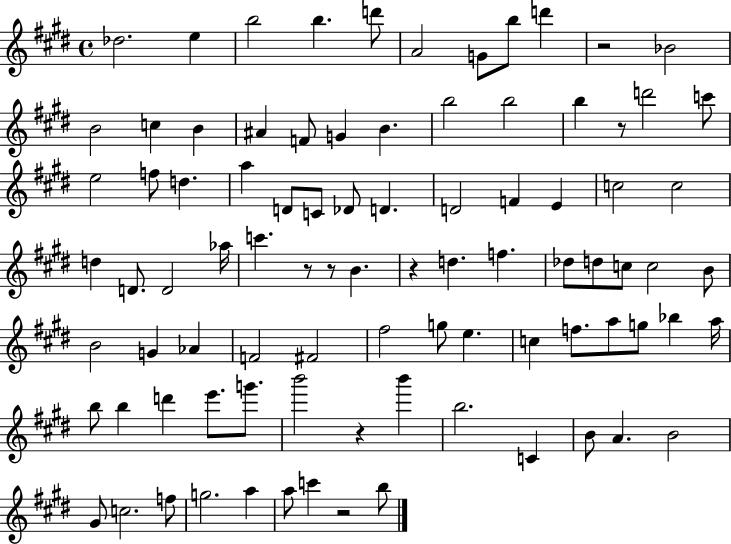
Db5/h. E5/q B5/h B5/q. D6/e A4/h G4/e B5/e D6/q R/h Bb4/h B4/h C5/q B4/q A#4/q F4/e G4/q B4/q. B5/h B5/h B5/q R/e D6/h C6/e E5/h F5/e D5/q. A5/q D4/e C4/e Db4/e D4/q. D4/h F4/q E4/q C5/h C5/h D5/q D4/e. D4/h Ab5/s C6/q. R/e R/e B4/q. R/q D5/q. F5/q. Db5/e D5/e C5/e C5/h B4/e B4/h G4/q Ab4/q F4/h F#4/h F#5/h G5/e E5/q. C5/q F5/e. A5/e G5/e Bb5/q A5/s B5/e B5/q D6/q E6/e. G6/e. B6/h R/q B6/q B5/h. C4/q B4/e A4/q. B4/h G#4/e C5/h. F5/e G5/h. A5/q A5/e C6/q R/h B5/e